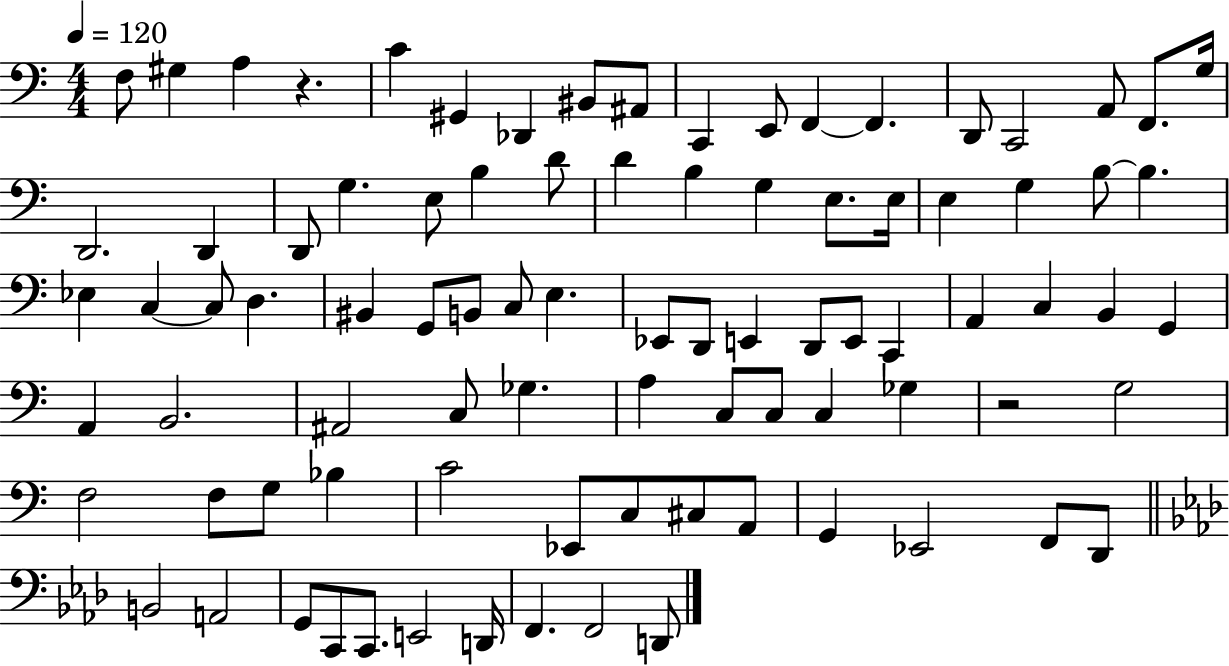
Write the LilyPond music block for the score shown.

{
  \clef bass
  \numericTimeSignature
  \time 4/4
  \key c \major
  \tempo 4 = 120
  f8 gis4 a4 r4. | c'4 gis,4 des,4 bis,8 ais,8 | c,4 e,8 f,4~ f,4. | d,8 c,2 a,8 f,8. g16 | \break d,2. d,4 | d,8 g4. e8 b4 d'8 | d'4 b4 g4 e8. e16 | e4 g4 b8~ b4. | \break ees4 c4~ c8 d4. | bis,4 g,8 b,8 c8 e4. | ees,8 d,8 e,4 d,8 e,8 c,4 | a,4 c4 b,4 g,4 | \break a,4 b,2. | ais,2 c8 ges4. | a4 c8 c8 c4 ges4 | r2 g2 | \break f2 f8 g8 bes4 | c'2 ees,8 c8 cis8 a,8 | g,4 ees,2 f,8 d,8 | \bar "||" \break \key aes \major b,2 a,2 | g,8 c,8 c,8. e,2 d,16 | f,4. f,2 d,8 | \bar "|."
}